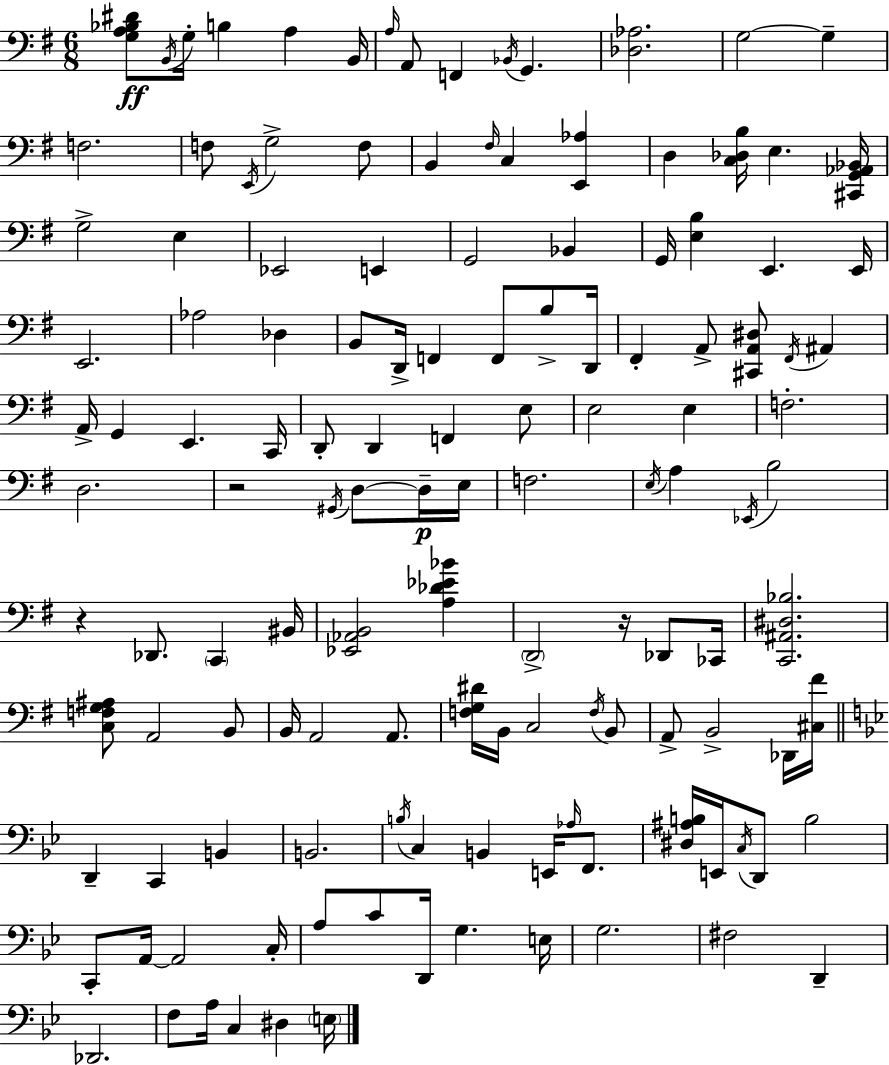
{
  \clef bass
  \numericTimeSignature
  \time 6/8
  \key g \major
  <g a bes dis'>8\ff \acciaccatura { b,16 } g16-. b4 a4 b,16 | \grace { a16 } a,8 f,4 \acciaccatura { bes,16 } g,4. | <des aes>2. | g2~ g4-- | \break f2. | f8 \acciaccatura { e,16 } g2-> f8 | b,4 \grace { fis16 } c4 <e, aes>4 | d4 <c des b>16 e4. <cis, g, aes, bes,>16 | \break g2-> e4 | ees,2 e,4 | g,2 bes,4 | g,16 <e b>4 e,4. e,16 | \break e,2. | aes2 des4 | b,8 d,16-> f,4 f,8 b8-> d,16 | fis,4-. a,8-> <cis, a, dis>8 \acciaccatura { fis,16 } ais,4 | \break a,16-> g,4 e,4. c,16 | d,8-. d,4 f,4 e8 | e2 e4 | f2.-. | \break d2. | r2 \acciaccatura { gis,16 } d8~ d16--\p e16 | f2. | \acciaccatura { e16 } a4 \acciaccatura { ees,16 } b2 | \break r4 des,8. \parenthesize c,4 bis,16 | <ees, aes, b,>2 <a des' ees' bes'>4 | \parenthesize d,2-> r16 des,8 ces,16 | <c, ais, dis bes>2. | \break <c f g ais>8 a,2 b,8 | b,16 a,2 a,8. | <f g dis'>16 b,16 c2 \acciaccatura { f16 } b,8 | a,8-> b,2-> des,16 <cis fis'>16 | \break \bar "||" \break \key g \minor d,4-- c,4 b,4 | b,2. | \acciaccatura { b16 } c4 b,4 e,16 \grace { aes16 } f,8. | <dis ais b>16 e,16 \acciaccatura { c16 } d,8 b2 | \break c,8-. a,16~ a,2 c16-. | a8 c'8 d,16 g4. e16 | g2. | fis2 d,4-- | \break des,2. | f8 a16 c4 dis4 \parenthesize e16 | \bar "|."
}